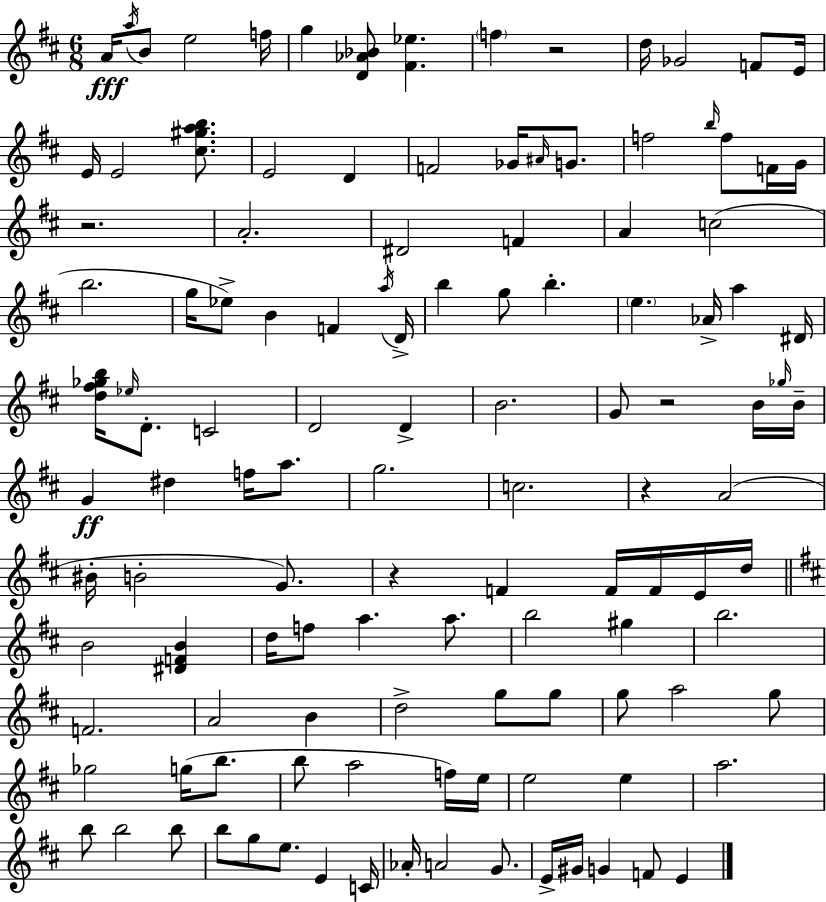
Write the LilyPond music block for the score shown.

{
  \clef treble
  \numericTimeSignature
  \time 6/8
  \key d \major
  a'16\fff \acciaccatura { a''16 } b'8 e''2 f''16 | g''4 <d' aes' bes'>8 <fis' ees''>4. | \parenthesize f''4 r2 | d''16 ges'2 f'8 e'16 | \break e'16 e'2 <cis'' gis'' a'' b''>8. | e'2 d'4 | f'2 ges'16 \grace { ais'16 } g'8. | f''2 \grace { b''16 } f''8 f'16 g'16 | \break r2. | a'2.-. | dis'2 f'4 | a'4 c''2( | \break b''2. | g''16 ees''8->) b'4 f'4 \acciaccatura { a''16 } d'16-> | b''4 g''8 b''4.-. | \parenthesize e''4. aes'16-> a''4 dis'16 | \break <d'' fis'' ges'' b''>16 \grace { ees''16 } d'8.-. c'2 | d'2 d'4-> | b'2. | g'8 r2 b'16 \grace { ges''16 } b'16-- | \break g'4\ff dis''4 f''16 a''8. | g''2. | c''2. | r4 a'2( | \break bis'16-. b'2-. g'8.) | r4 f'4 f'16 f'16 e'16 d''16 | \bar "||" \break \key b \minor b'2 <dis' f' b'>4 | d''16 f''8 a''4. a''8. | b''2 gis''4 | b''2. | \break f'2. | a'2 b'4 | d''2-> g''8 g''8 | g''8 a''2 g''8 | \break ges''2 g''16( b''8. | b''8 a''2 f''16) e''16 | e''2 e''4 | a''2. | \break b''8 b''2 b''8 | b''8 g''8 e''8. e'4 c'16 | aes'16-. a'2 g'8. | e'16-> gis'16 g'4 f'8 e'4 | \break \bar "|."
}